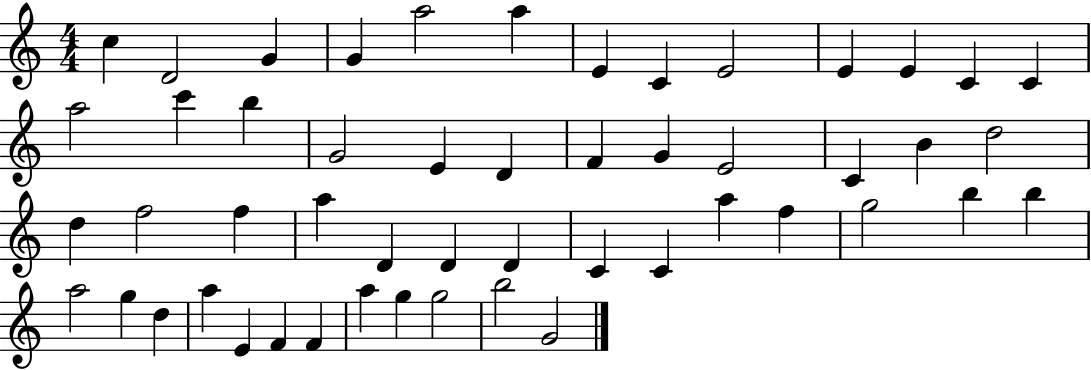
C5/q D4/h G4/q G4/q A5/h A5/q E4/q C4/q E4/h E4/q E4/q C4/q C4/q A5/h C6/q B5/q G4/h E4/q D4/q F4/q G4/q E4/h C4/q B4/q D5/h D5/q F5/h F5/q A5/q D4/q D4/q D4/q C4/q C4/q A5/q F5/q G5/h B5/q B5/q A5/h G5/q D5/q A5/q E4/q F4/q F4/q A5/q G5/q G5/h B5/h G4/h